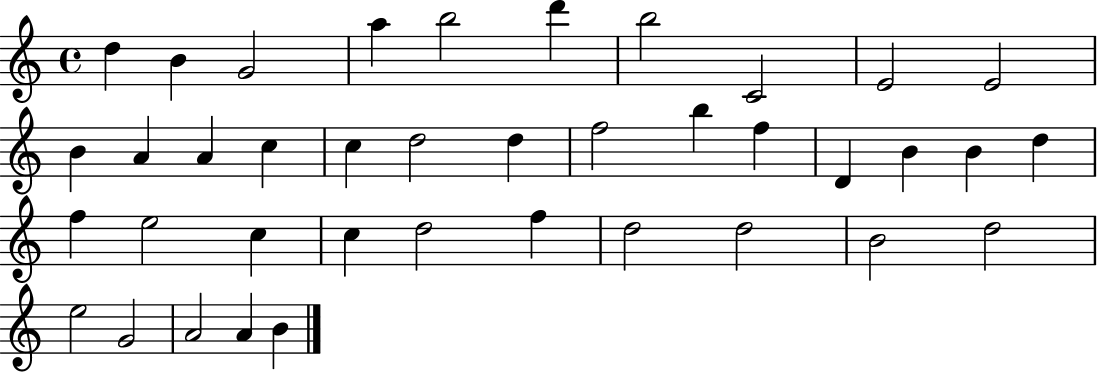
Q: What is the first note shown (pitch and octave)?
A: D5